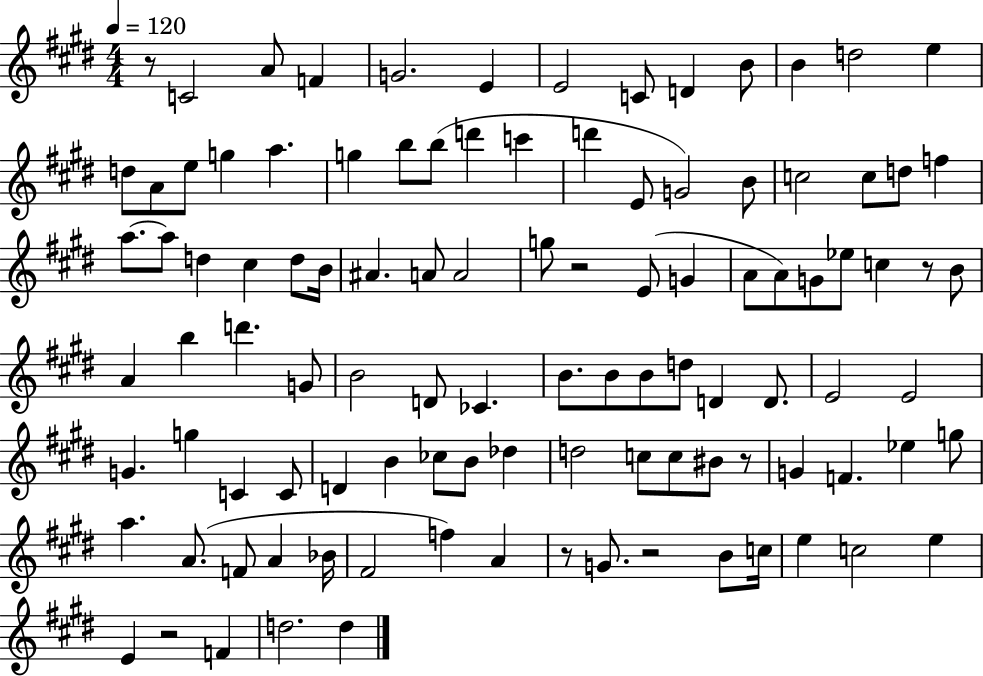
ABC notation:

X:1
T:
M:4/4
L:1/8
Q:1/4=120
K:E
z =C4 A =F2 | =G6 E2 | E4 =C =D2 B | B2 =d4 e2 |
=d A e =g2 a3 | =g2 b (b =d'2 =c'2 | =d'2 E =G4) B | =c4 =c =d =f2 |
a3/2- a =d2 c2 =d B/2 | ^A3 =A =A4 | =g z4 (E =G2 | A A) =G _e =c2 z B |
A2 b2 =d'3 =G | B4 =D _C3 | B3/2 B B =d =D2 =D3/2 | E4 E4 |
=G3 =g2 =C2 =C | =D2 B2 _c B _d2 | =d4 =c =c ^B z | =G2 =F3 _e2 =g |
a3 (A3/2 =F A2 _B/2 | F4 =f2) A2 | z =G3/2 z4 B =c/2 | e2 =c4 e2 |
E2 z4 =F2 | =d6 =d2 |]